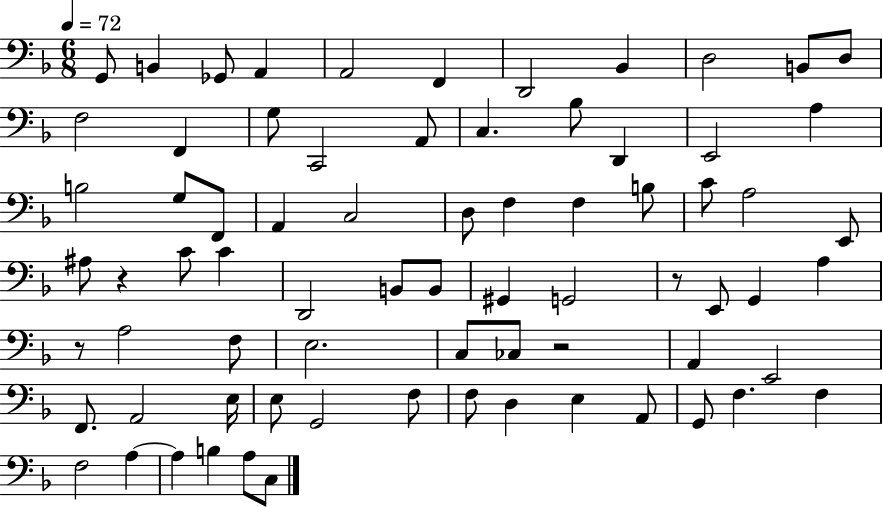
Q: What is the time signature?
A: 6/8